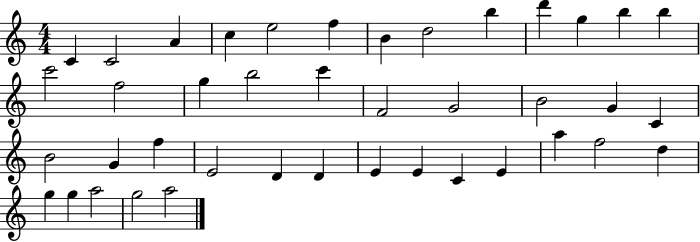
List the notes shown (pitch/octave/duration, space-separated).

C4/q C4/h A4/q C5/q E5/h F5/q B4/q D5/h B5/q D6/q G5/q B5/q B5/q C6/h F5/h G5/q B5/h C6/q F4/h G4/h B4/h G4/q C4/q B4/h G4/q F5/q E4/h D4/q D4/q E4/q E4/q C4/q E4/q A5/q F5/h D5/q G5/q G5/q A5/h G5/h A5/h